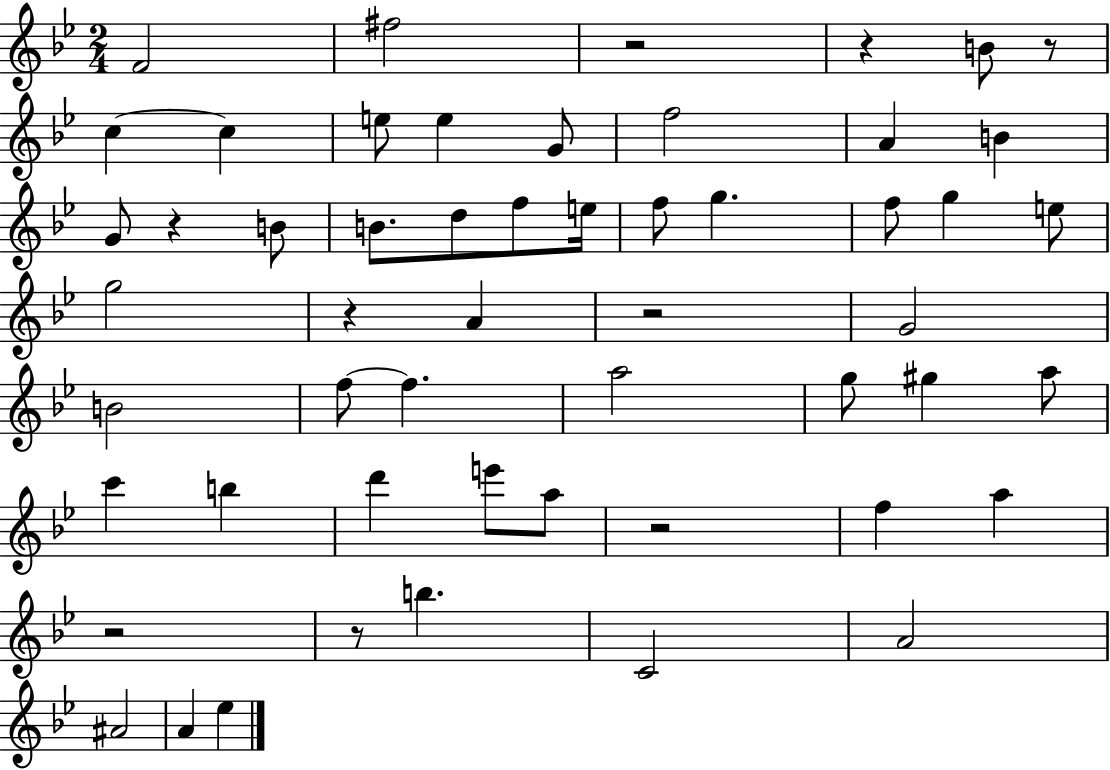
{
  \clef treble
  \numericTimeSignature
  \time 2/4
  \key bes \major
  f'2 | fis''2 | r2 | r4 b'8 r8 | \break c''4~ c''4 | e''8 e''4 g'8 | f''2 | a'4 b'4 | \break g'8 r4 b'8 | b'8. d''8 f''8 e''16 | f''8 g''4. | f''8 g''4 e''8 | \break g''2 | r4 a'4 | r2 | g'2 | \break b'2 | f''8~ f''4. | a''2 | g''8 gis''4 a''8 | \break c'''4 b''4 | d'''4 e'''8 a''8 | r2 | f''4 a''4 | \break r2 | r8 b''4. | c'2 | a'2 | \break ais'2 | a'4 ees''4 | \bar "|."
}